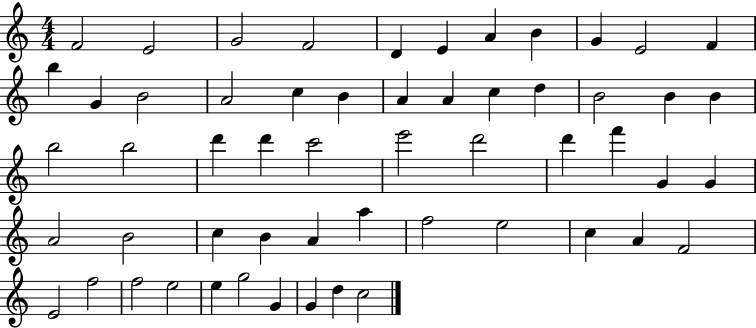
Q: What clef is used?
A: treble